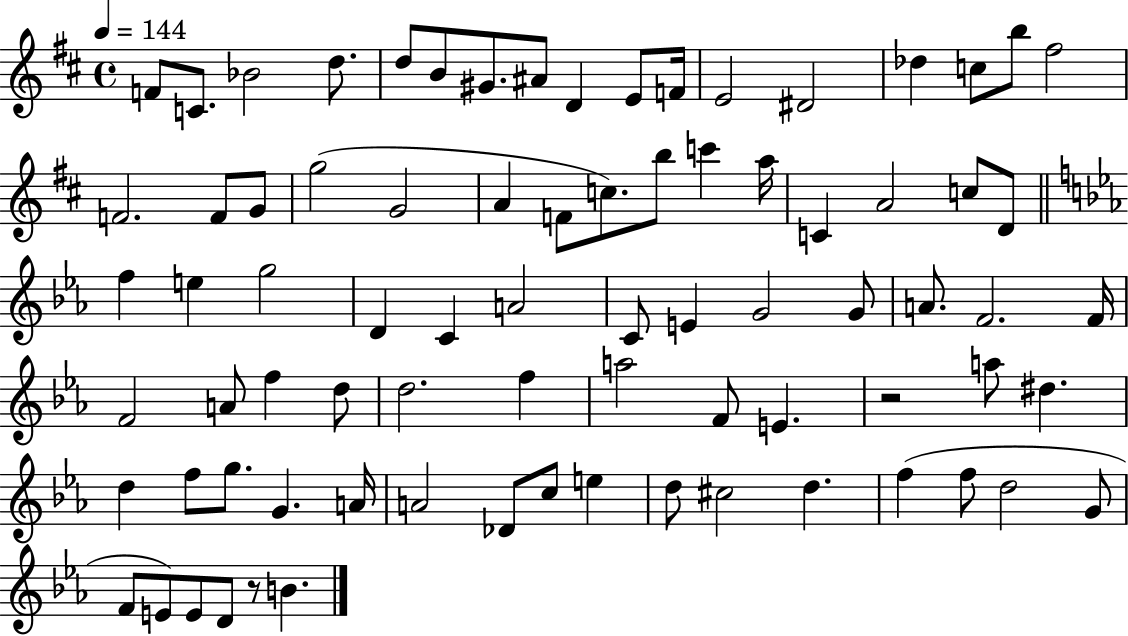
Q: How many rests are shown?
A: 2